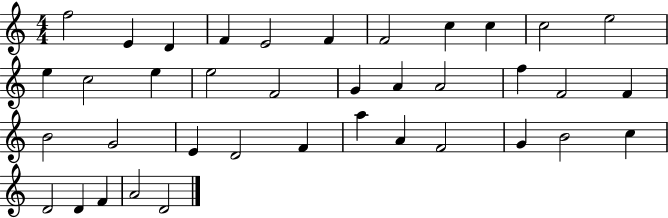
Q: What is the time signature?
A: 4/4